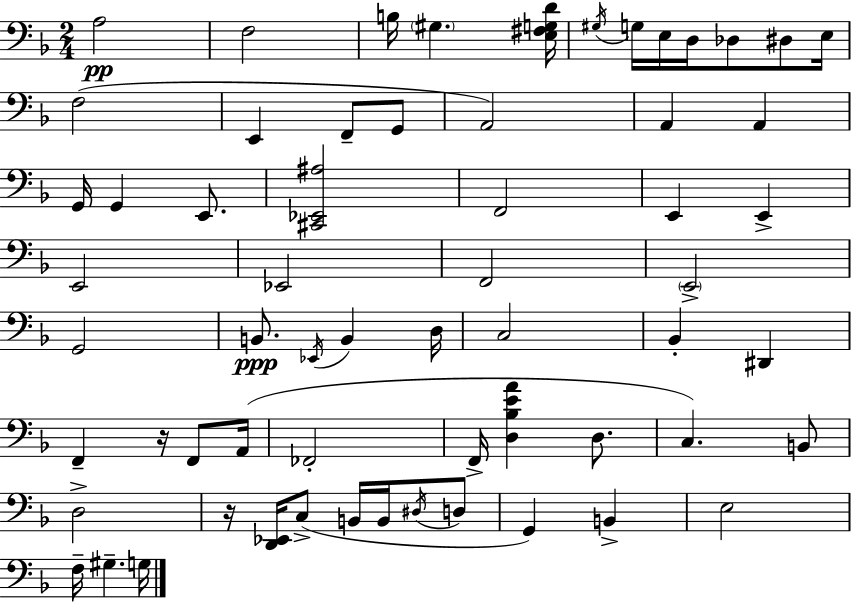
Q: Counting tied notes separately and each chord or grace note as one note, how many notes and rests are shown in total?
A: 62